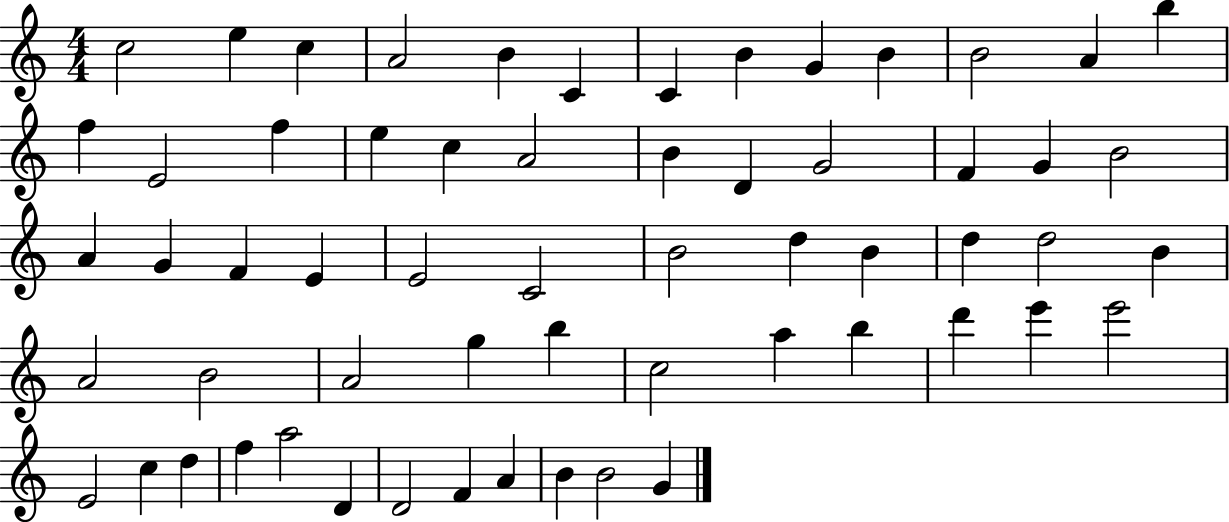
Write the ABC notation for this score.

X:1
T:
M:4/4
L:1/8
K:C
c4 e2 c2 | A4 B2 C2 | C2 B2 G2 B2 | B4 A2 b2 |
f2 E4 f2 | e2 c2 A4 | B2 D2 G4 | F2 G2 B4 |
A2 G2 F2 E2 | E4 C4 | B4 d2 B2 | d2 d4 B2 |
A4 B4 | A4 g2 b2 | c4 a2 b2 | d'2 e'2 e'4 |
E4 c2 d2 | f2 a4 D2 | D4 F2 A2 | B2 B4 G2 |]